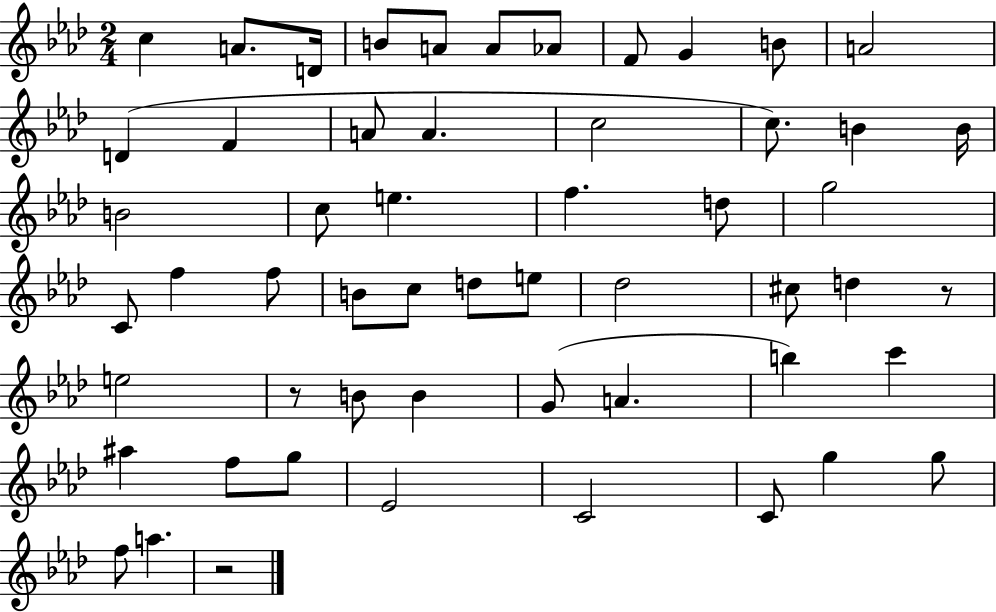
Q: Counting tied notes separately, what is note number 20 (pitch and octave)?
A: B4